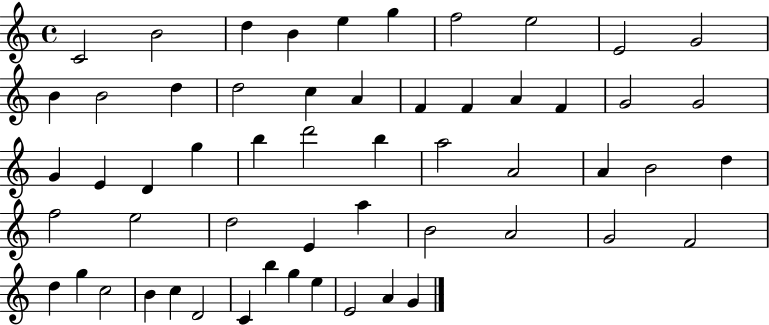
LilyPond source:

{
  \clef treble
  \time 4/4
  \defaultTimeSignature
  \key c \major
  c'2 b'2 | d''4 b'4 e''4 g''4 | f''2 e''2 | e'2 g'2 | \break b'4 b'2 d''4 | d''2 c''4 a'4 | f'4 f'4 a'4 f'4 | g'2 g'2 | \break g'4 e'4 d'4 g''4 | b''4 d'''2 b''4 | a''2 a'2 | a'4 b'2 d''4 | \break f''2 e''2 | d''2 e'4 a''4 | b'2 a'2 | g'2 f'2 | \break d''4 g''4 c''2 | b'4 c''4 d'2 | c'4 b''4 g''4 e''4 | e'2 a'4 g'4 | \break \bar "|."
}